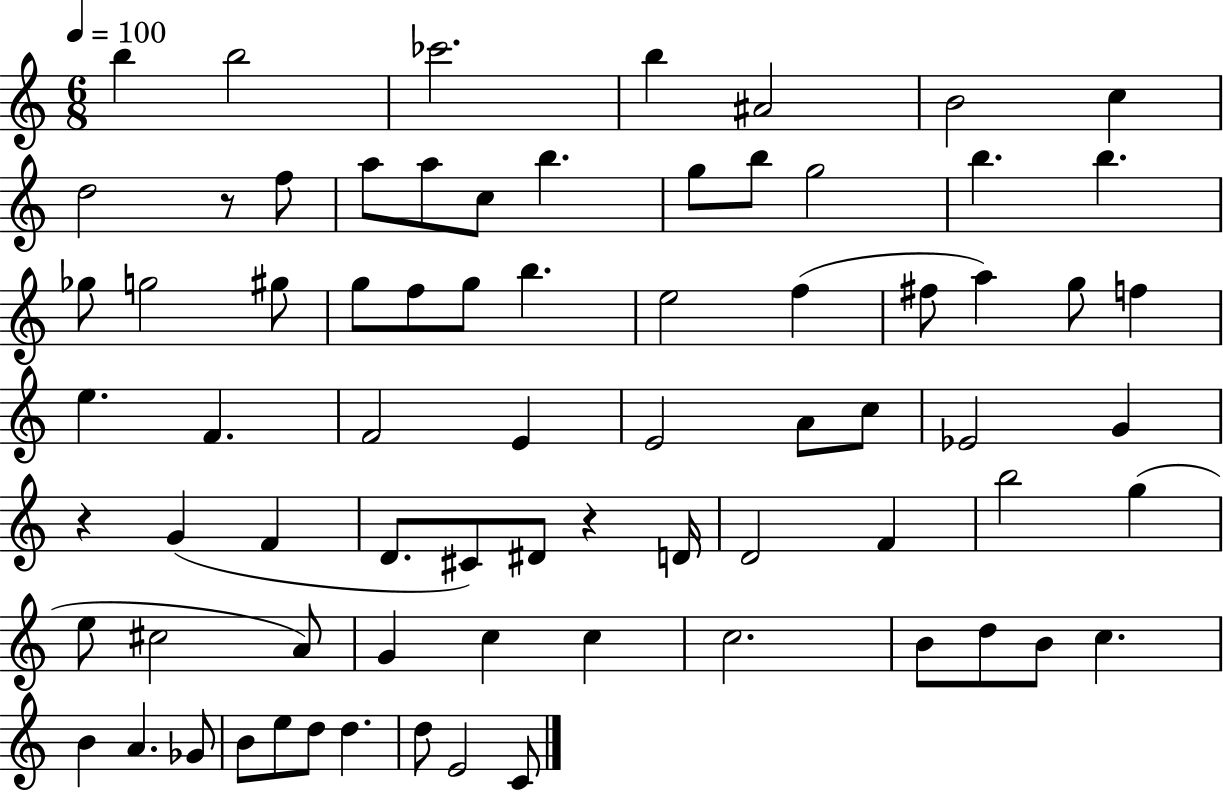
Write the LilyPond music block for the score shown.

{
  \clef treble
  \numericTimeSignature
  \time 6/8
  \key c \major
  \tempo 4 = 100
  b''4 b''2 | ces'''2. | b''4 ais'2 | b'2 c''4 | \break d''2 r8 f''8 | a''8 a''8 c''8 b''4. | g''8 b''8 g''2 | b''4. b''4. | \break ges''8 g''2 gis''8 | g''8 f''8 g''8 b''4. | e''2 f''4( | fis''8 a''4) g''8 f''4 | \break e''4. f'4. | f'2 e'4 | e'2 a'8 c''8 | ees'2 g'4 | \break r4 g'4( f'4 | d'8. cis'8) dis'8 r4 d'16 | d'2 f'4 | b''2 g''4( | \break e''8 cis''2 a'8) | g'4 c''4 c''4 | c''2. | b'8 d''8 b'8 c''4. | \break b'4 a'4. ges'8 | b'8 e''8 d''8 d''4. | d''8 e'2 c'8 | \bar "|."
}